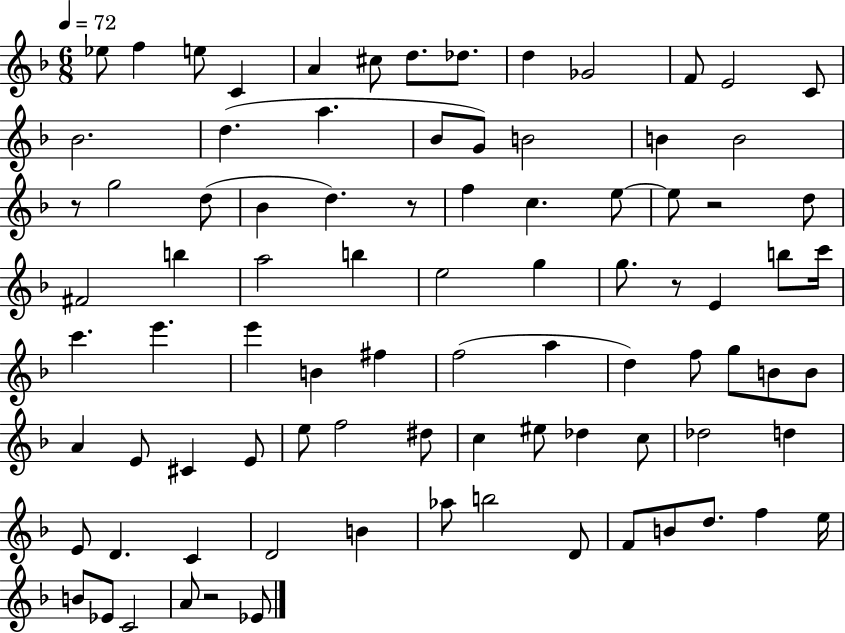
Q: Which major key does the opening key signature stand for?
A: F major